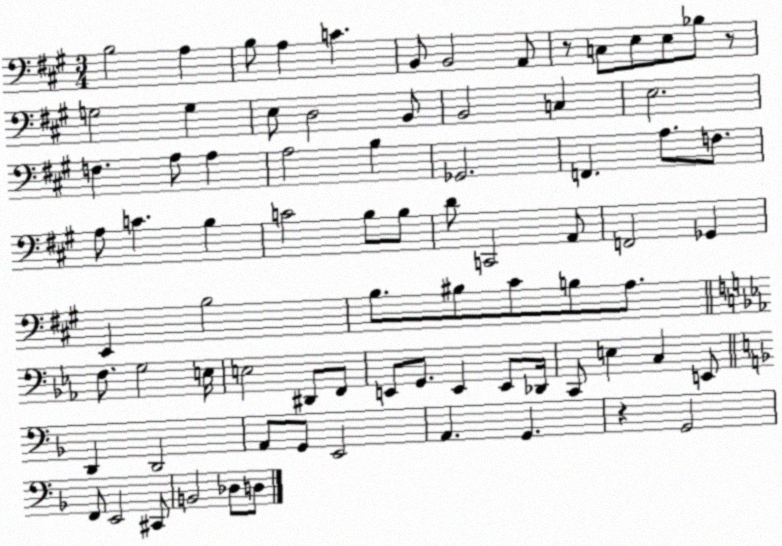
X:1
T:
M:3/4
L:1/8
K:A clef=bass
B,4 A,2 | B, A,2 =C3 | B,, B,,4 A,, | z =C, E, E, _B, z |
=G,4 =G,2 | E, D,4 B,, | B,,4 =C,2 | E,6 |
=F,3 A, A,2 | A,4 B,2 | _G,,6 | =F,,3 A,3/2 =F,3/2 |
A, =C3 B,2 | =C4 B, B, | D =C,,4 A,, | =F,,4 _G,,2 |
E,,2 B,4 | B,3/2 ^B, C =B, A,3/2 ||
K:Eb clef=bass
F,3/2 G,4 =E,/2 | =E,4 ^D,, F,, | =E,, G,,3/2 =E,,2 =E,, _D,,/2 | C,, =E,2 C,2 =E,, ||
K:Dm clef=bass
D,,2 D,,4 | A,, G,, E,,4 | A,,3 G,,3 | z2 G,,4 |
F,, E,,4 ^C,, | =B,,4 _D, =D, |]